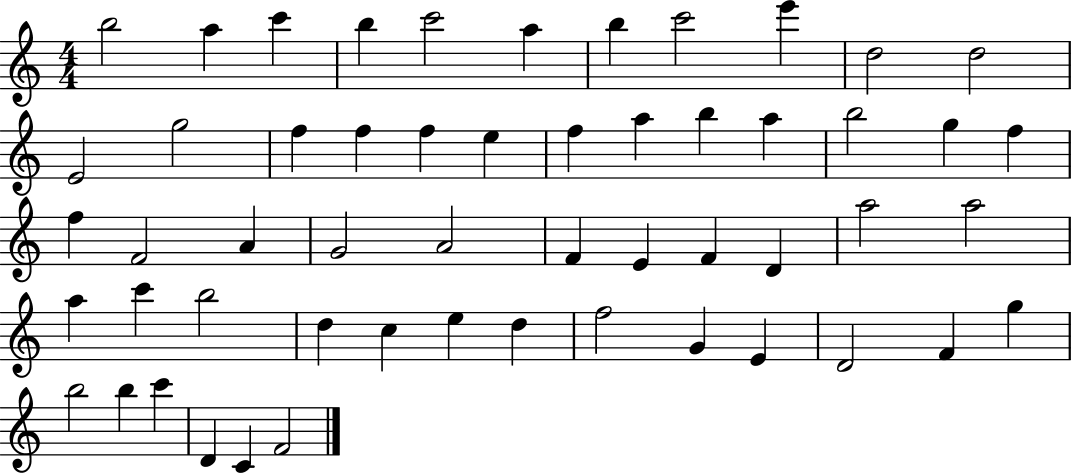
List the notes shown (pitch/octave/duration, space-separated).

B5/h A5/q C6/q B5/q C6/h A5/q B5/q C6/h E6/q D5/h D5/h E4/h G5/h F5/q F5/q F5/q E5/q F5/q A5/q B5/q A5/q B5/h G5/q F5/q F5/q F4/h A4/q G4/h A4/h F4/q E4/q F4/q D4/q A5/h A5/h A5/q C6/q B5/h D5/q C5/q E5/q D5/q F5/h G4/q E4/q D4/h F4/q G5/q B5/h B5/q C6/q D4/q C4/q F4/h